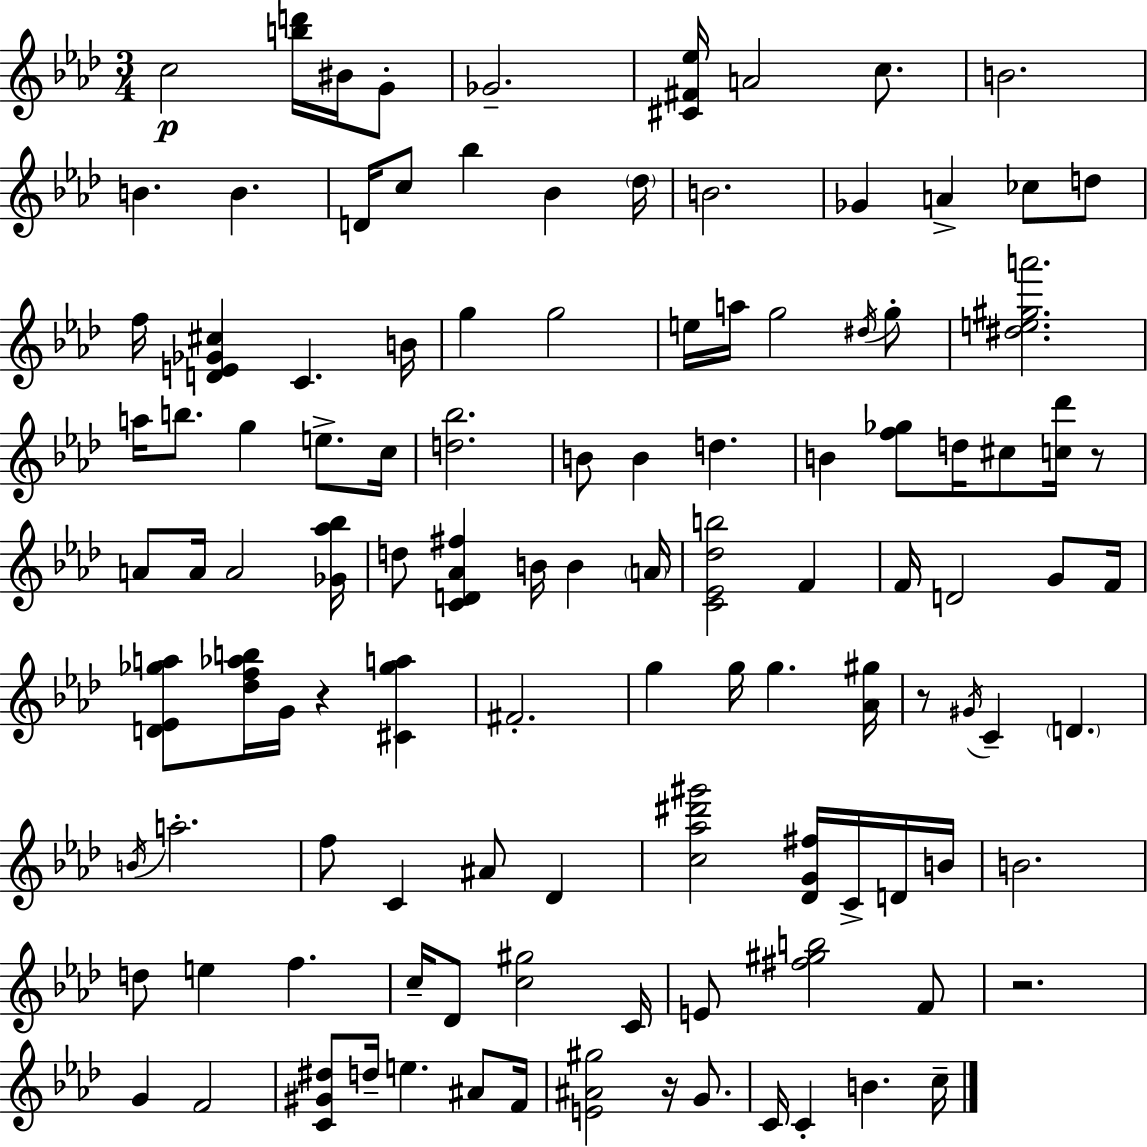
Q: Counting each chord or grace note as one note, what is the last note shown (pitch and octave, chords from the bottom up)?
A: C5